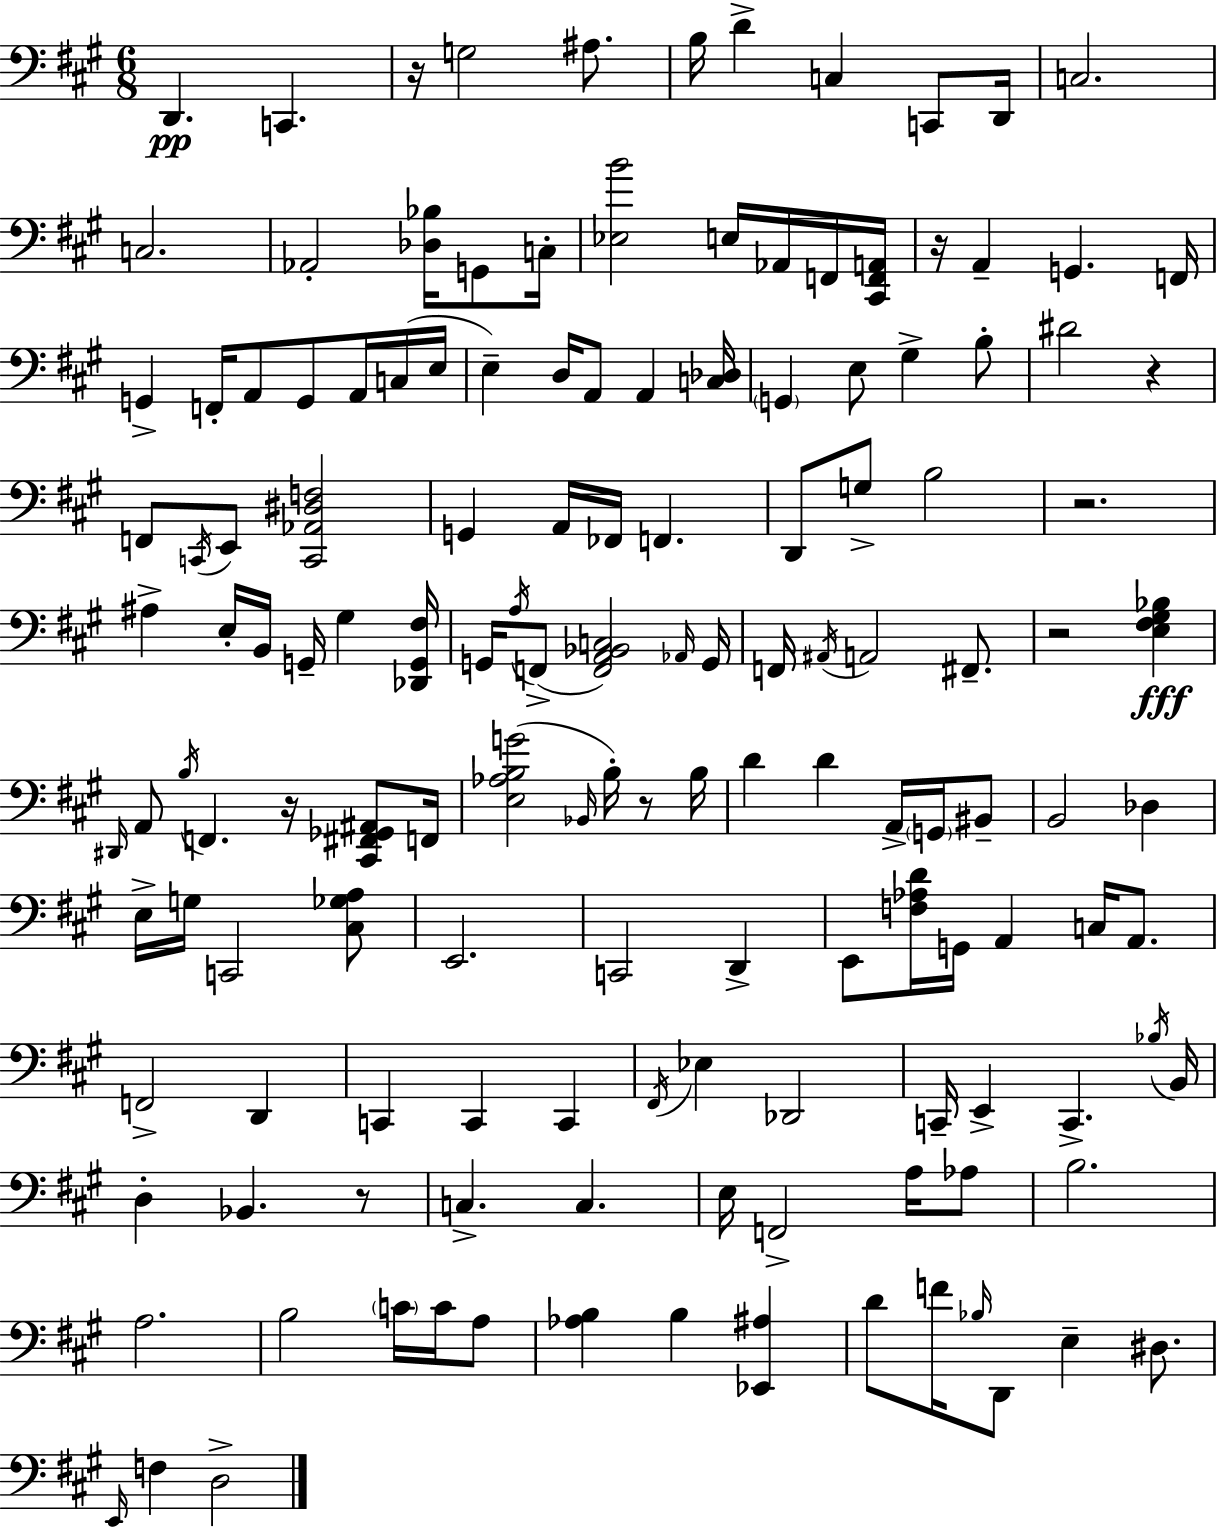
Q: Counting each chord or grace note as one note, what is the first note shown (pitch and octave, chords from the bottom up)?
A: D2